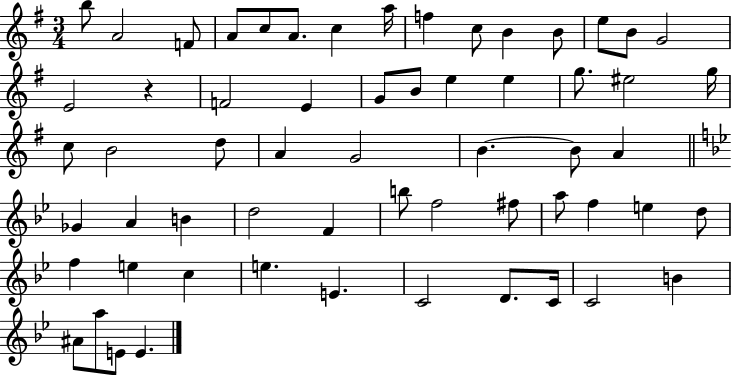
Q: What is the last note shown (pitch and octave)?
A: E4